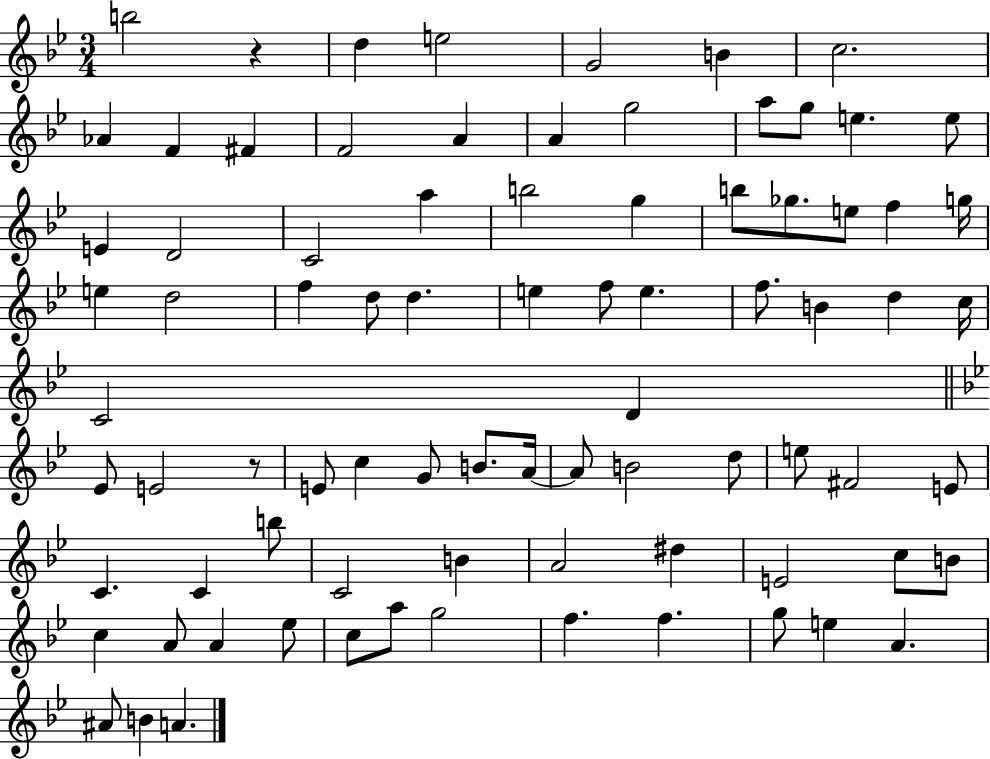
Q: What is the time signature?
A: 3/4